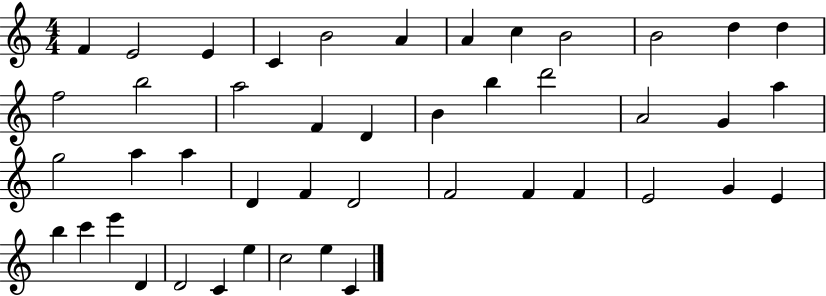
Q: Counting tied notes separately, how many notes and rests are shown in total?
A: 45